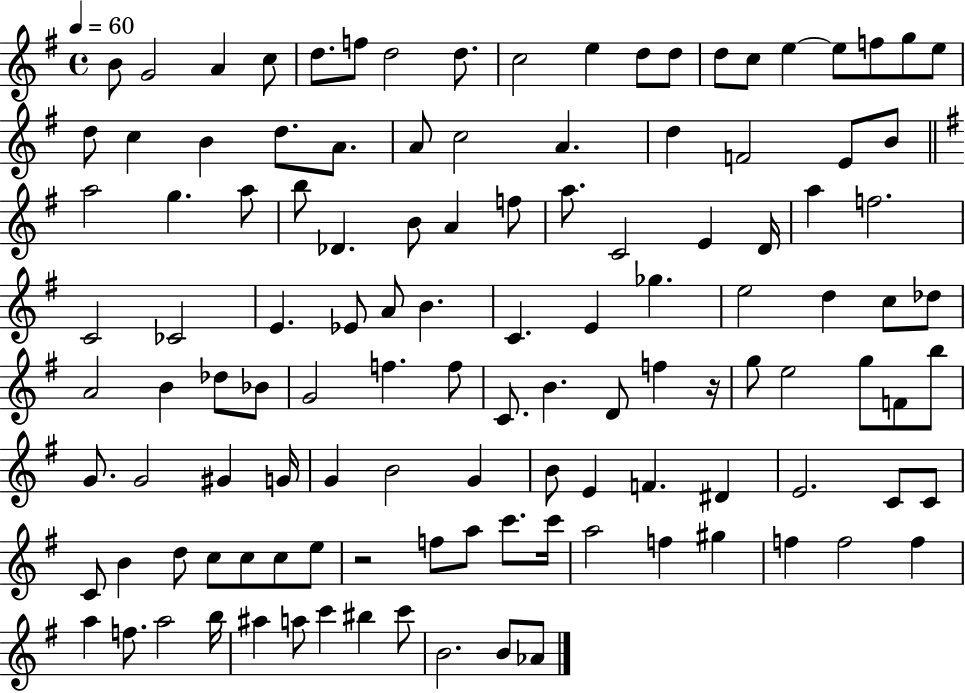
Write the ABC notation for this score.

X:1
T:
M:C
L:1/8
Q:1/4=60
K:G
B G4 A2 c | d3/2 =f d4 d3/2 | c4 e2 d d | d c e2- e =f g e |
d c2 B2 d3/2 A3/2 | A c4 A3 | d2 =F4 E B ||
K:G
a4 g3 a | b _D3 B A2 =f | a3/2 C4 E2 D/2 | a2 =f6 |
C4 _C4 | E3 _E A B3 | C3 E2 _g3 | e4 d2 c _d |
A4 B2 _d _B | G4 =f3 =f | C3/2 B3 D =f2 z/2 | g e4 g =F b |
G3/2 G4 ^G2 =G/2 | G2 B4 G2 | B E2 =F3 ^D2 | E6 C C |
C B2 d c c c e | z4 =f a c'3/2 c'/2 | a4 =f2 ^g2 | =f2 =f4 =f2 |
a2 =f3/2 a4 b/2 | ^a2 =a c'2 ^b2 c' | B6 B _A |]